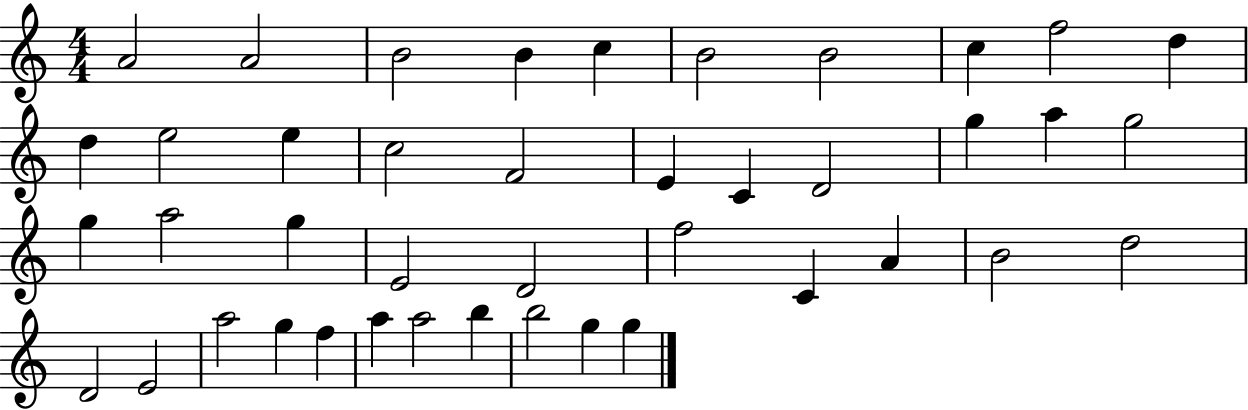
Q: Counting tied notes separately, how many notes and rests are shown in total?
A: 42